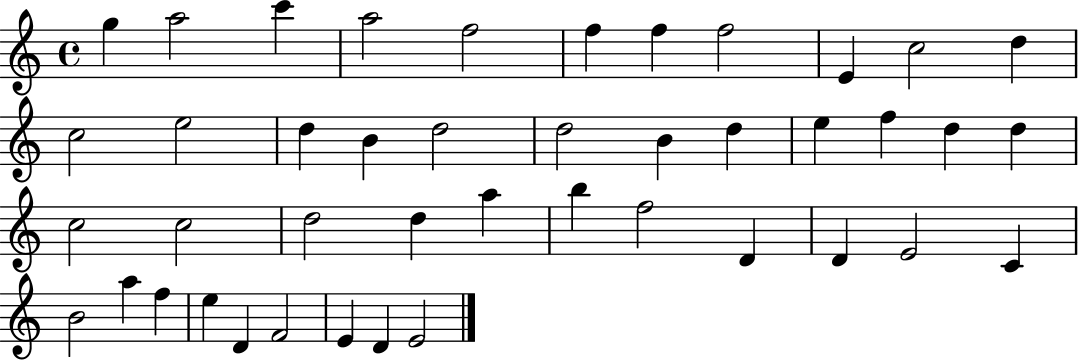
X:1
T:
M:C
L:1/8
K:C
g2 a4 c'2 | a4 f4 | f2 f2 f4 | E2 c4 d2 |
c4 e4 | d2 B2 d4 | d4 B2 d2 | e2 f2 d2 d2 |
c4 c4 | d4 d2 a2 | b2 f4 D2 | D2 E4 C2 |
B4 a2 f2 | e2 D2 F4 | E2 D2 E4 |]